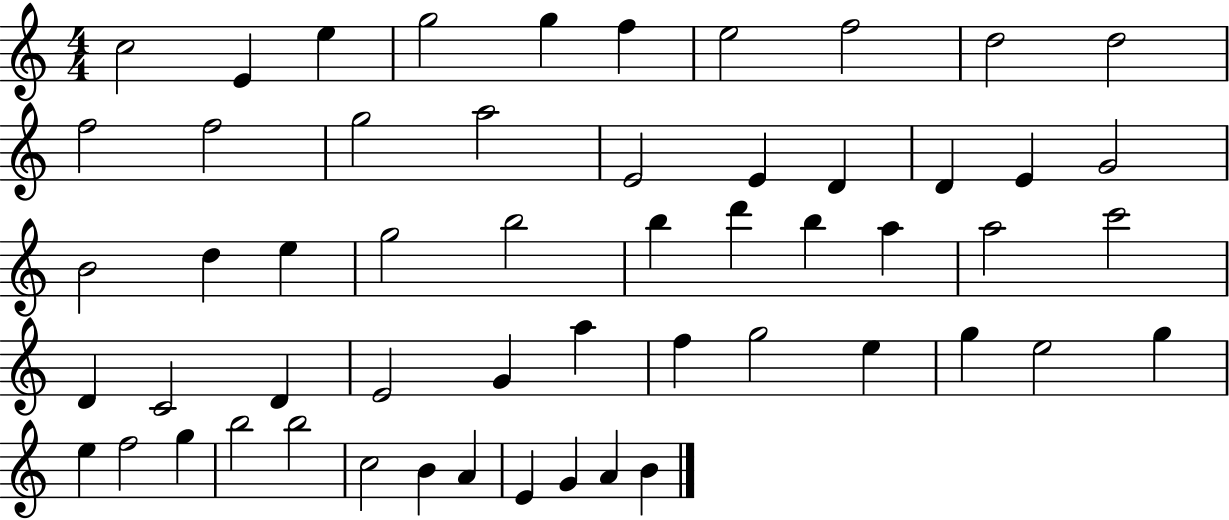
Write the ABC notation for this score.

X:1
T:
M:4/4
L:1/8
K:C
c4 E2 e2 | g4 g2 f2 | e4 f4 | d4 d4 |
f4 f4 | g4 a4 | E4 E2 D2 | D2 E2 G4 |
B4 d2 e2 | g4 b4 | b2 d'2 b2 a2 | a4 c'4 |
D2 C4 D2 | E4 G2 a2 | f2 g4 e2 | g2 e4 g2 |
e2 f4 g2 | b4 b4 | c4 B2 A2 | E2 G2 A2 B2 |]